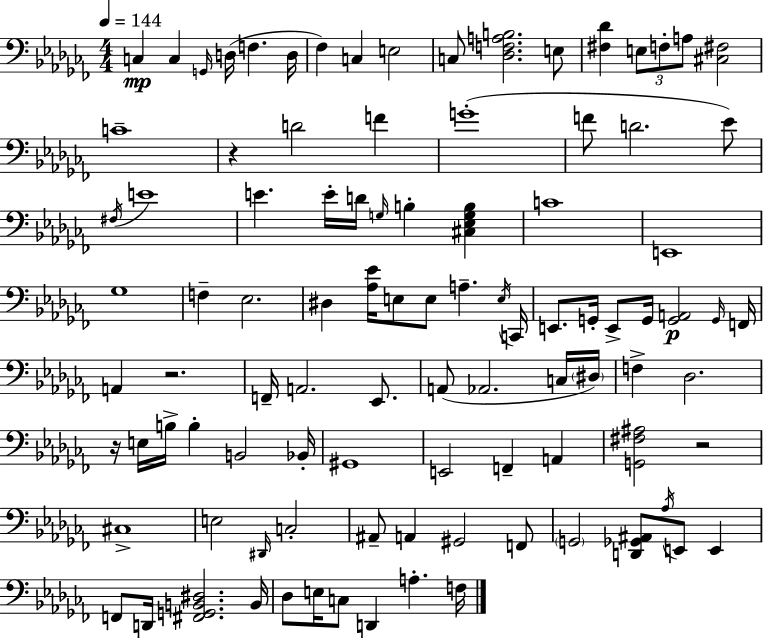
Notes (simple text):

C3/q C3/q {G2/s} D3/s F3/q. D3/s Fb3/q C3/q E3/h C3/e [Db3,F3,A3,B3]/h. E3/e [F#3,Db4]/q 3(E3/e F3/e A3/e) [C#3,F#3]/h C4/w R/q D4/h F4/q G4/w F4/e D4/h. Eb4/e {F#3/s} E4/w E4/q. E4/s D4/s {G3/s} B3/q [C#3,Eb3,G3,B3]/q C4/w E2/w Gb3/w F3/q Eb3/h. D#3/q [Ab3,Eb4]/s E3/e E3/e A3/q. {E3/s} C2/s E2/e. G2/s E2/e G2/s [G2,A2]/h {G2/s} F2/s A2/q R/h. F2/s A2/h. Eb2/e. A2/e Ab2/h. C3/s D#3/s F3/q Db3/h. R/s E3/s B3/s B3/q B2/h Bb2/s G#2/w E2/h F2/q A2/q [G2,F#3,A#3]/h R/h C#3/w E3/h {D#2/s} C3/h A#2/e A2/q G#2/h F2/e G2/h [D2,Gb2,A#2]/e {Ab3/s} E2/e E2/q F2/e D2/s [F#2,G2,B2,D#3]/h. B2/s Db3/e E3/s C3/e D2/q A3/q. F3/s